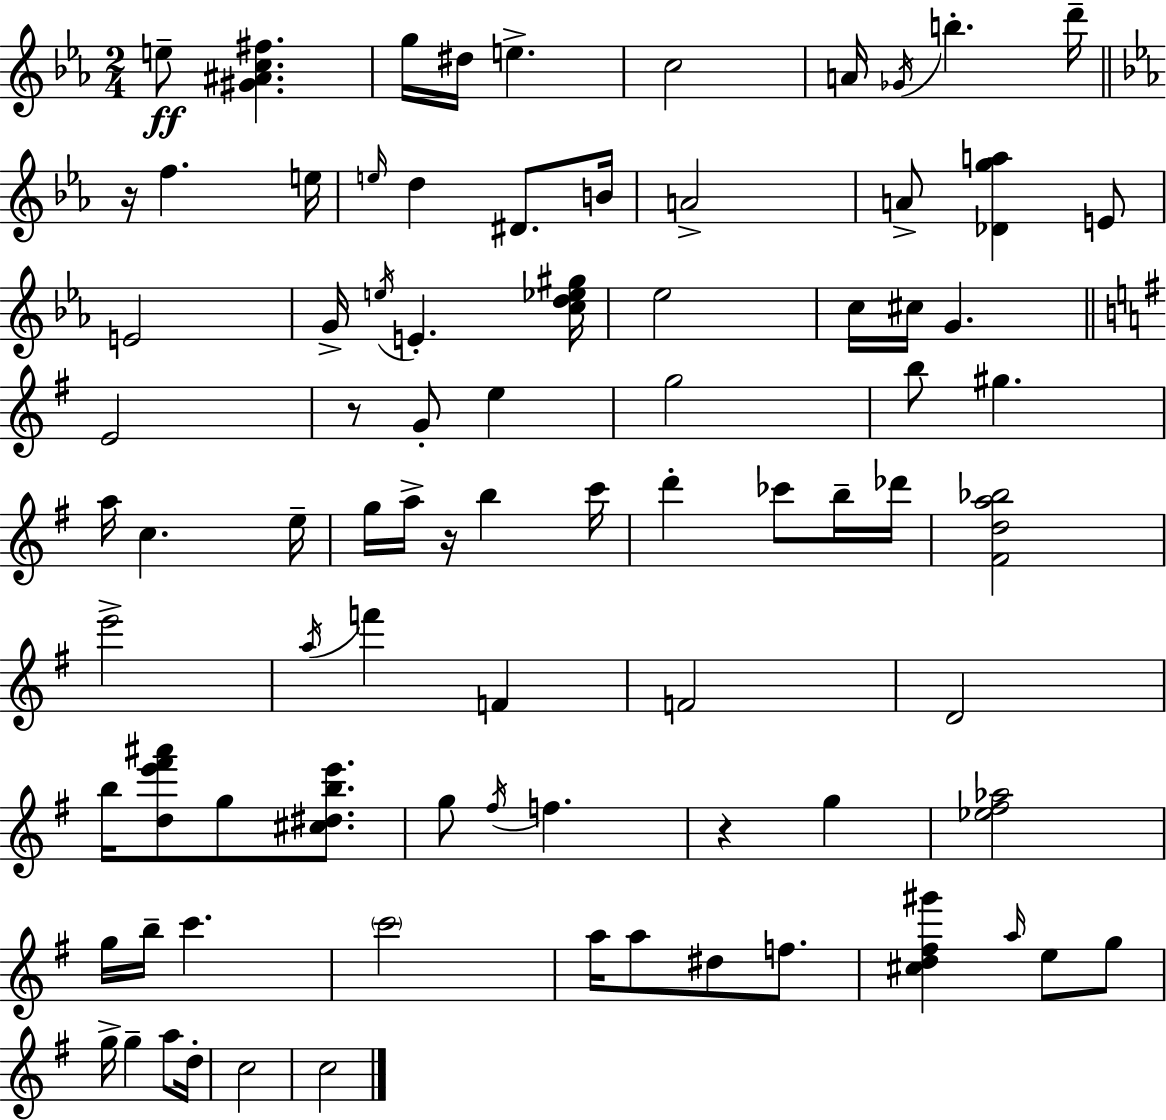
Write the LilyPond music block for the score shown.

{
  \clef treble
  \numericTimeSignature
  \time 2/4
  \key c \minor
  e''8--\ff <gis' ais' c'' fis''>4. | g''16 dis''16 e''4.-> | c''2 | a'16 \acciaccatura { ges'16 } b''4.-. d'''16-- | \break \bar "||" \break \key ees \major r16 f''4. e''16 | \grace { e''16 } d''4 dis'8. b'16 | a'2-> | a'8-> <des' g'' a''>4 e'8 | \break e'2 | g'16-> \acciaccatura { e''16 } e'4.-. <c'' d'' ees'' gis''>16 | ees''2 | c''16 cis''16 g'4. | \break \bar "||" \break \key e \minor e'2 | r8 g'8-. e''4 | g''2 | b''8 gis''4. | \break a''16 c''4. e''16-- | g''16 a''16-> r16 b''4 c'''16 | d'''4-. ces'''8 b''16-- des'''16 | <fis' d'' a'' bes''>2 | \break e'''2-> | \acciaccatura { a''16 } f'''4 f'4 | f'2 | d'2 | \break b''16 <d'' e''' fis''' ais'''>8 g''8 <cis'' dis'' b'' e'''>8. | g''8 \acciaccatura { fis''16 } f''4. | r4 g''4 | <ees'' fis'' aes''>2 | \break g''16 b''16-- c'''4. | \parenthesize c'''2 | a''16 a''8 dis''8 f''8. | <cis'' d'' fis'' gis'''>4 \grace { a''16 } e''8 g''8 | \break g''16-> g''4-- a''8 d''16-. | c''2 | c''2 | \bar "|."
}